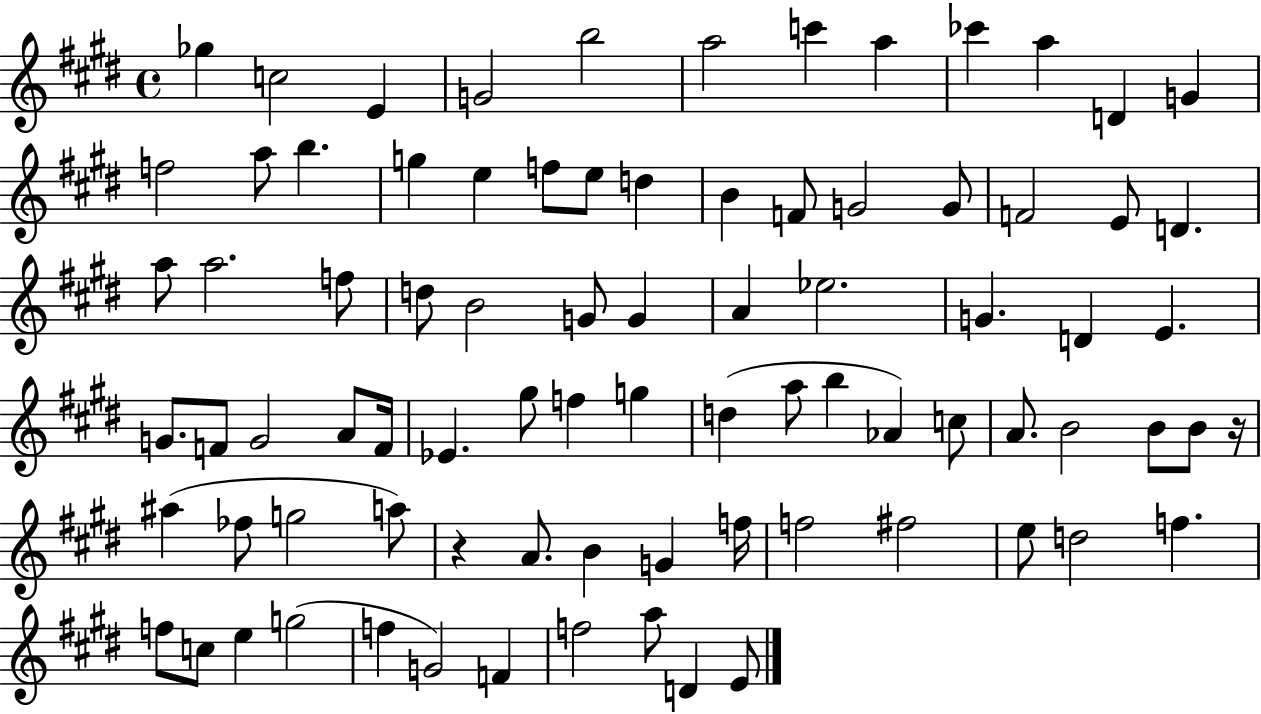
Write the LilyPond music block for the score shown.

{
  \clef treble
  \time 4/4
  \defaultTimeSignature
  \key e \major
  ges''4 c''2 e'4 | g'2 b''2 | a''2 c'''4 a''4 | ces'''4 a''4 d'4 g'4 | \break f''2 a''8 b''4. | g''4 e''4 f''8 e''8 d''4 | b'4 f'8 g'2 g'8 | f'2 e'8 d'4. | \break a''8 a''2. f''8 | d''8 b'2 g'8 g'4 | a'4 ees''2. | g'4. d'4 e'4. | \break g'8. f'8 g'2 a'8 f'16 | ees'4. gis''8 f''4 g''4 | d''4( a''8 b''4 aes'4) c''8 | a'8. b'2 b'8 b'8 r16 | \break ais''4( fes''8 g''2 a''8) | r4 a'8. b'4 g'4 f''16 | f''2 fis''2 | e''8 d''2 f''4. | \break f''8 c''8 e''4 g''2( | f''4 g'2) f'4 | f''2 a''8 d'4 e'8 | \bar "|."
}